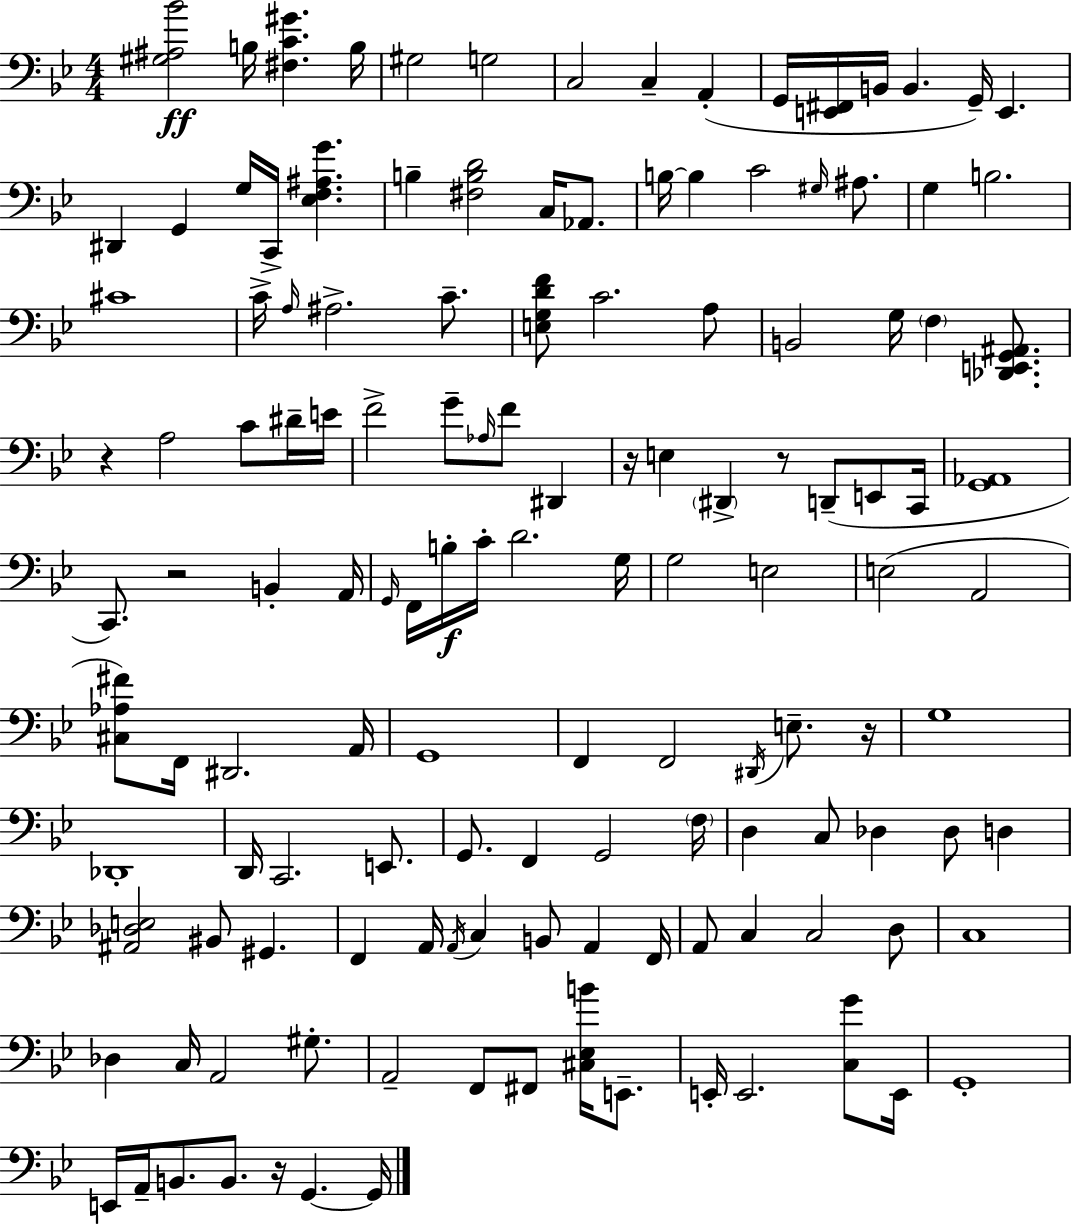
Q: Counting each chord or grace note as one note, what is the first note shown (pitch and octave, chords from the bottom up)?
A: [G#3,A#3,Bb4]